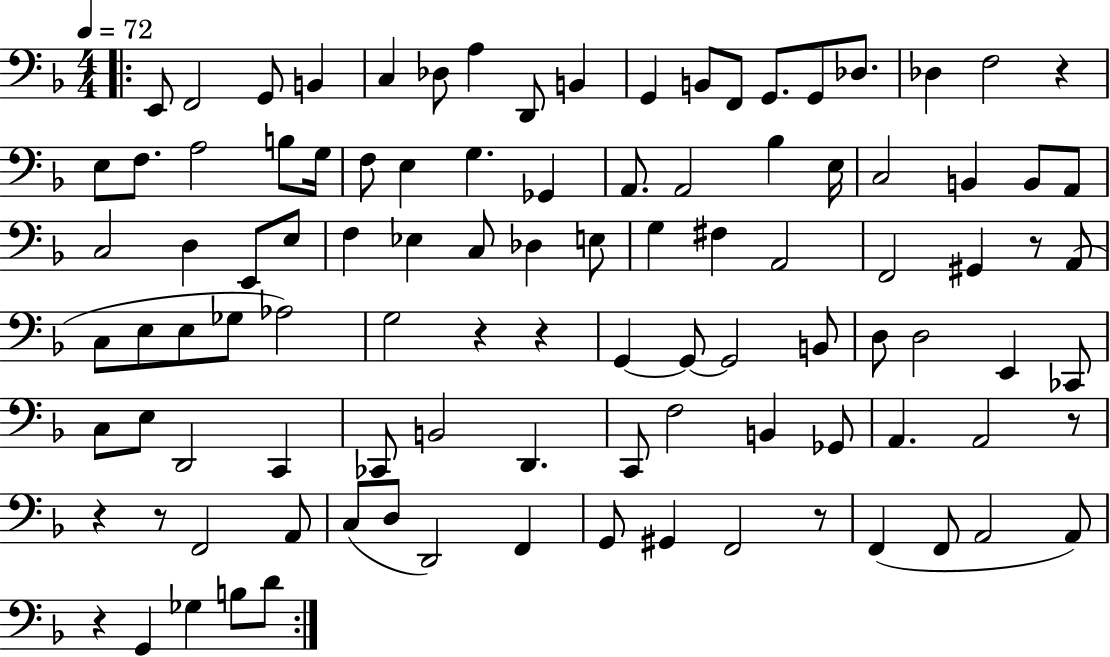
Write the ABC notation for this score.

X:1
T:
M:4/4
L:1/8
Q:1/4=72
K:F clef=bass
|: E,, F,,4 G,, =B,,2 | C,2 _D, A,2 =D,, =B,,2 | G,,2 =B,, F,, G,,3/2 G,, _D,3/2 | _D,2 F,4 z2 |
E, F,3/2 A,4 =B, G,/2 | F, E,2 G,3 _G,,2 | A,,3/2 A,,4 B,2 E,/2 | C,4 =B,,2 =B,, A,, |
C,4 D,2 E,, E, | F,2 _E,2 C, _D,2 =E, | G,2 ^F,2 A,,4 | F,,4 ^G,,2 z (A,, |
C, E, E, _G, _A,4) | G,4 z2 z2 | G,,2- G,,- G,,4 =B,, | D, D,4 E,,2 _C,, |
C, E, D,,4 C,,2 | _C,, =B,,4 D,,3 | C,, F,4 =B,,2 _G,, | A,,3 A,,4 z |
z2 z F,,4 A,, | (C, D, D,,4) F,,2 | G,, ^G,,2 F,,4 z | (F,,2 F,, A,,4 A,,) |
z2 G,,2 _G,2 =B, D :|